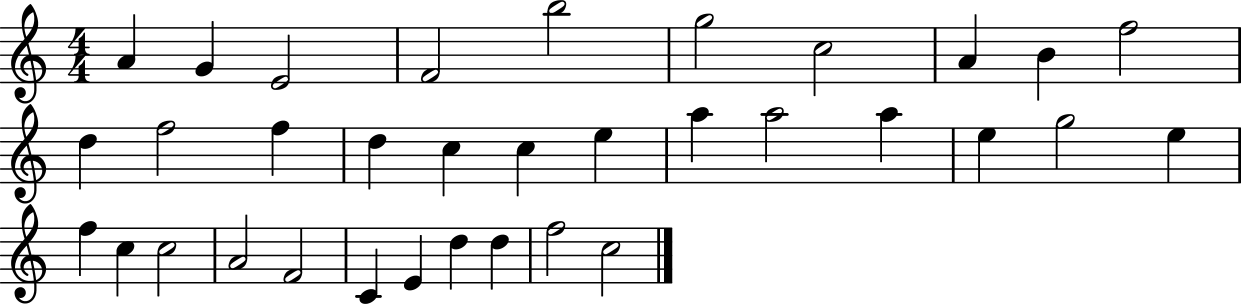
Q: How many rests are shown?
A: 0